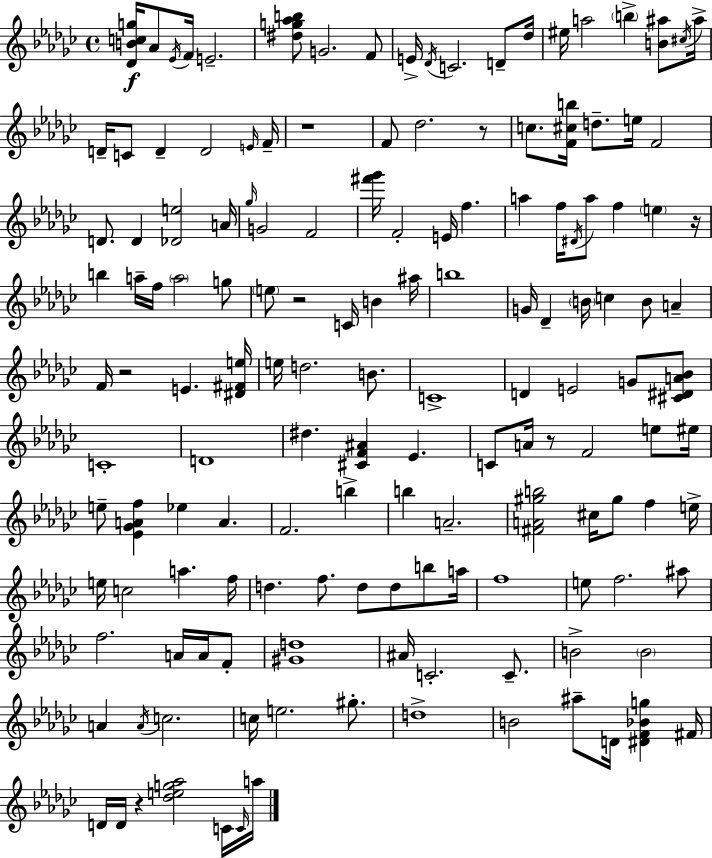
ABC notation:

X:1
T:
M:C
L:1/8
K:Ebm
!f![D=B=c=g]/2 A {/E/2} F/2 !tenuto!=E6 | [^d=ga=b] =G6 F | !accent!=E/2 {/D/2} =C6 !tenuto!=D _d/2 | ^e/2 =a4 !accent!=b2 [=B^a] {/^c/2} !accent!^a/2 |
!tenuto!=D/2 =C !tenuto!=D2 =D4 {=E/2} !tenuto!F/2 | z8 | F d6 z | =c3/2 [F^c=b]/2 !tenuto!=d3/2 =e/2 F4 |
=D3/2 =D2 [_D=e]4 =A/2 | {g/2} =G4 F4 | [^f'g']/2 .=F4 =E/2 =f3 | =a2 f/2 {/^D/2} =a f2 =e2 z/2 |
=b2 !tenuto!=a/2 f/2 =a4 =g | =e z4 =C/2 =B2 ^a/2 | =b8 | =G/2 !tenuto!D2 =B/2 =c2 =B !tenuto!=A2 |
F/2 z4 =E3 [^D^F=e]/2 | =e/2 =d6 =B3/2 | !accent!=C8 | =D2 =E4 =G [^C^D=AB] |
.=C8 | =D8 | ^d3 [^CF^A]2 E3 | =C =A/2 z F4 =e ^e/2 |
!tenuto!=e [_EG=Af]2 _e2 =A3 | F6 !accent!=b2 | =b2 !tenuto!=A6 | [^F=A^g=b]4 ^c/2 ^g =f2 !accent!=e/2 |
=e/2 =c4 =a3 f/2 | =d3 f3/2 =d =d =b =a/2 | f8 | =e f6 ^a |
f6 =A/2 =A/2 .F | [^G=d]8 | ^A/2 .=C6 !tenuto!=C3/2 | !accent!=B4 =B4 |
=A2 {/=A/2} =c6 | =c/2 =e6 .^g3/2 | !accent!=d8 | =B4 !tenuto!^a =D/2 [^DF_B=g]2 ^F/2 |
=D/2 =D/2 z2 [_d=e=ga]4 =C/2 {=C/2} =a/2 |]